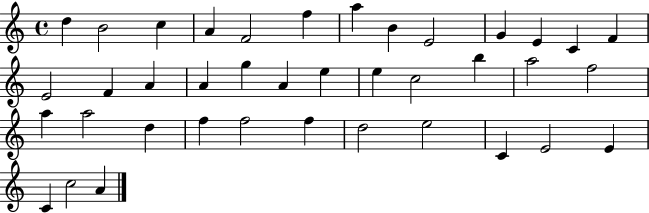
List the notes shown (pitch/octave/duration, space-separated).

D5/q B4/h C5/q A4/q F4/h F5/q A5/q B4/q E4/h G4/q E4/q C4/q F4/q E4/h F4/q A4/q A4/q G5/q A4/q E5/q E5/q C5/h B5/q A5/h F5/h A5/q A5/h D5/q F5/q F5/h F5/q D5/h E5/h C4/q E4/h E4/q C4/q C5/h A4/q